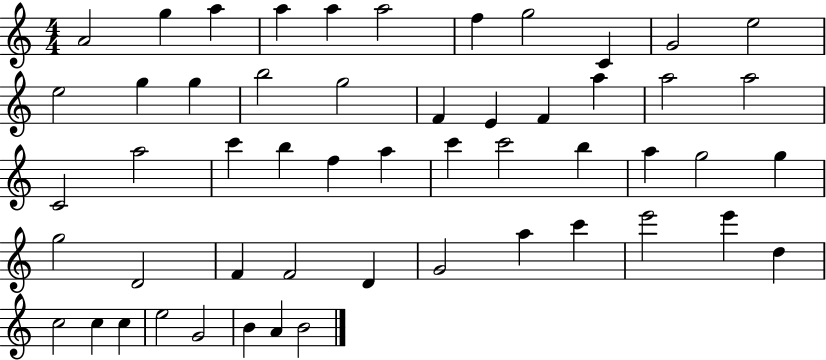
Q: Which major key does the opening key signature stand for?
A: C major